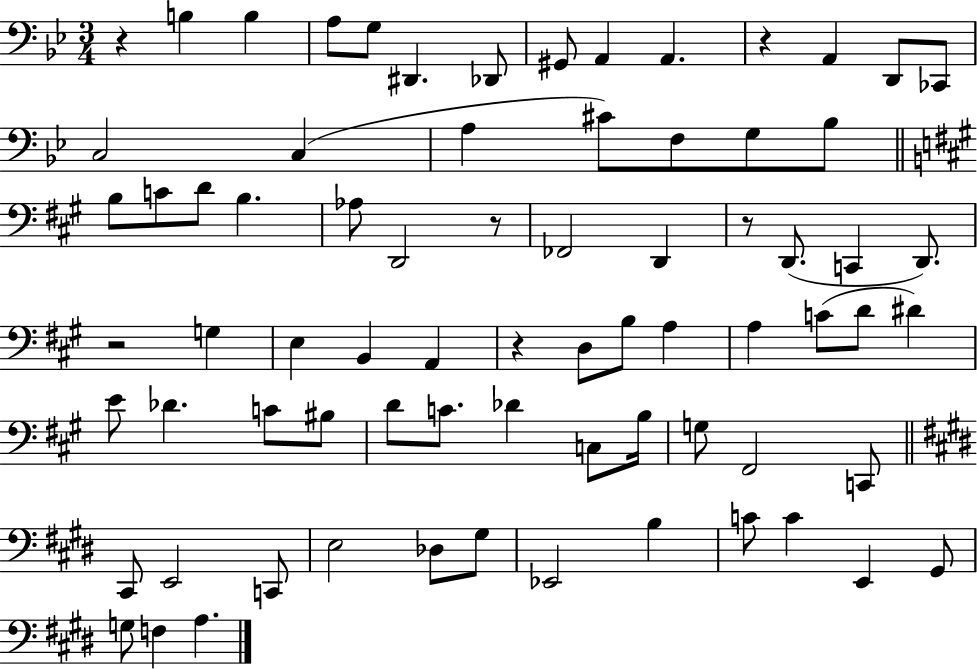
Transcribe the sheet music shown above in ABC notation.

X:1
T:
M:3/4
L:1/8
K:Bb clef=bass
z2 =B,2 =B,2 | A, G, ^D,,3 _D,, | ^G,, A,,2 A,,3 | z2 A,,2 D,, _C,, |
C,4 (C,2 | A,2 ^C) F, G, B, ||
K:A clef=bass
B, =C D B,3 | _A, D,,4 z | _F,,4 D,,2 | z (D,,3/2 =C,,2 D,,3/2) |
z4 =G,2 | E,2 B,,2 A,,2 | z2 D, B, A,2 | A,2 (=C D ^D2) |
E _D3 =C ^B, | D =C3/2 _D2 =C, B,/2 | =G, F,,4 =C,, ||
K:E clef=bass
C,, E,,4 =C,, | E,4 _D, G, | _E,,4 B,2 | =C =C2 E,,2 G,, |
=G, =F,2 A,3 |]